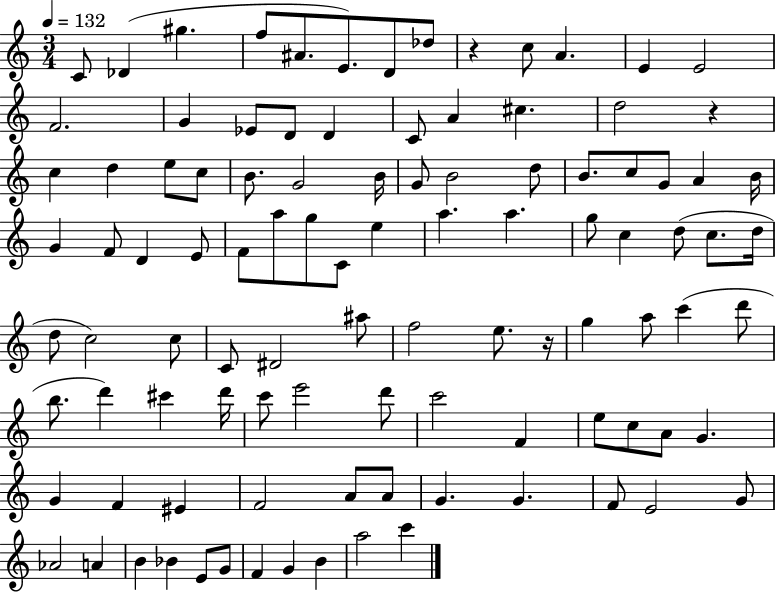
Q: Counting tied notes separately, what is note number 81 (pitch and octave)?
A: F4